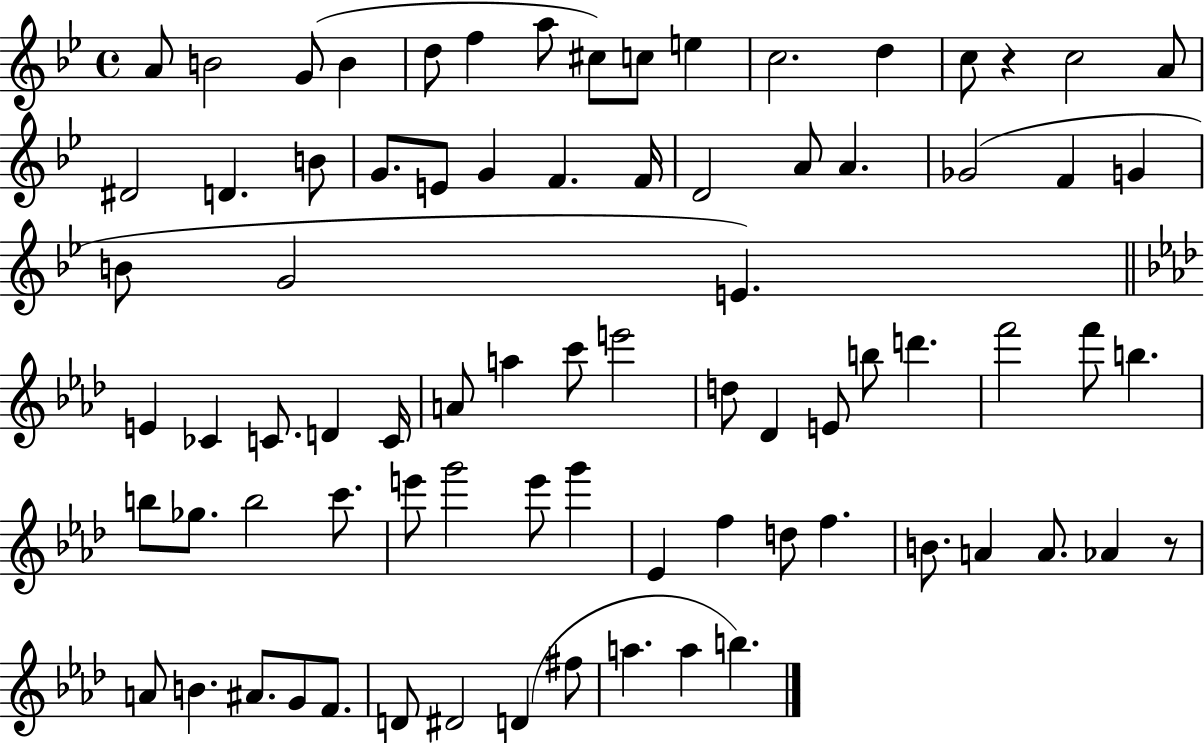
X:1
T:
M:C
L:1/8
K:Bb
A =B4 (G =B2 | d f2 a ^c) =c =e2 | c6 d2 | c z2 c4 A |
^D4 =D3 =B | G3/2 =E G2 F3 F/2 | D4 A A3 | (_G4 F2 =G2 |
=B G4 =E3) ||
K:Ab
=E2 _C2 =C3/2 =D2 =C/2 | =A =a2 c' =e'4 | =d _D2 =E =b =d'3 | f'4 f' =b3 |
=b _g3/2 =b4 c'3/2 | =e' g'4 =e' g'2 | E2 f2 =d f3 | =B3/2 =A2 =A3/2 _A2 z |
=A =B3 ^A3/2 G F3/2 | =D ^D4 (=D2 ^f | =a3 =a2 =b3) |]